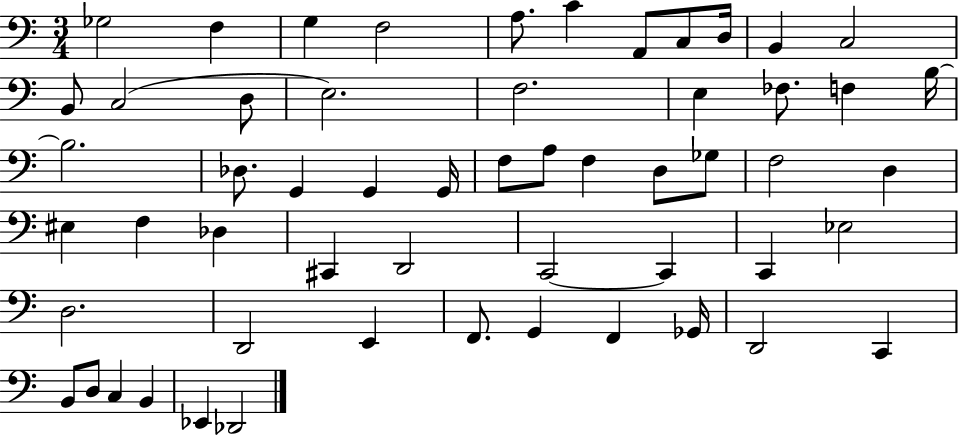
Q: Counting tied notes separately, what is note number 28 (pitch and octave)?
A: F3